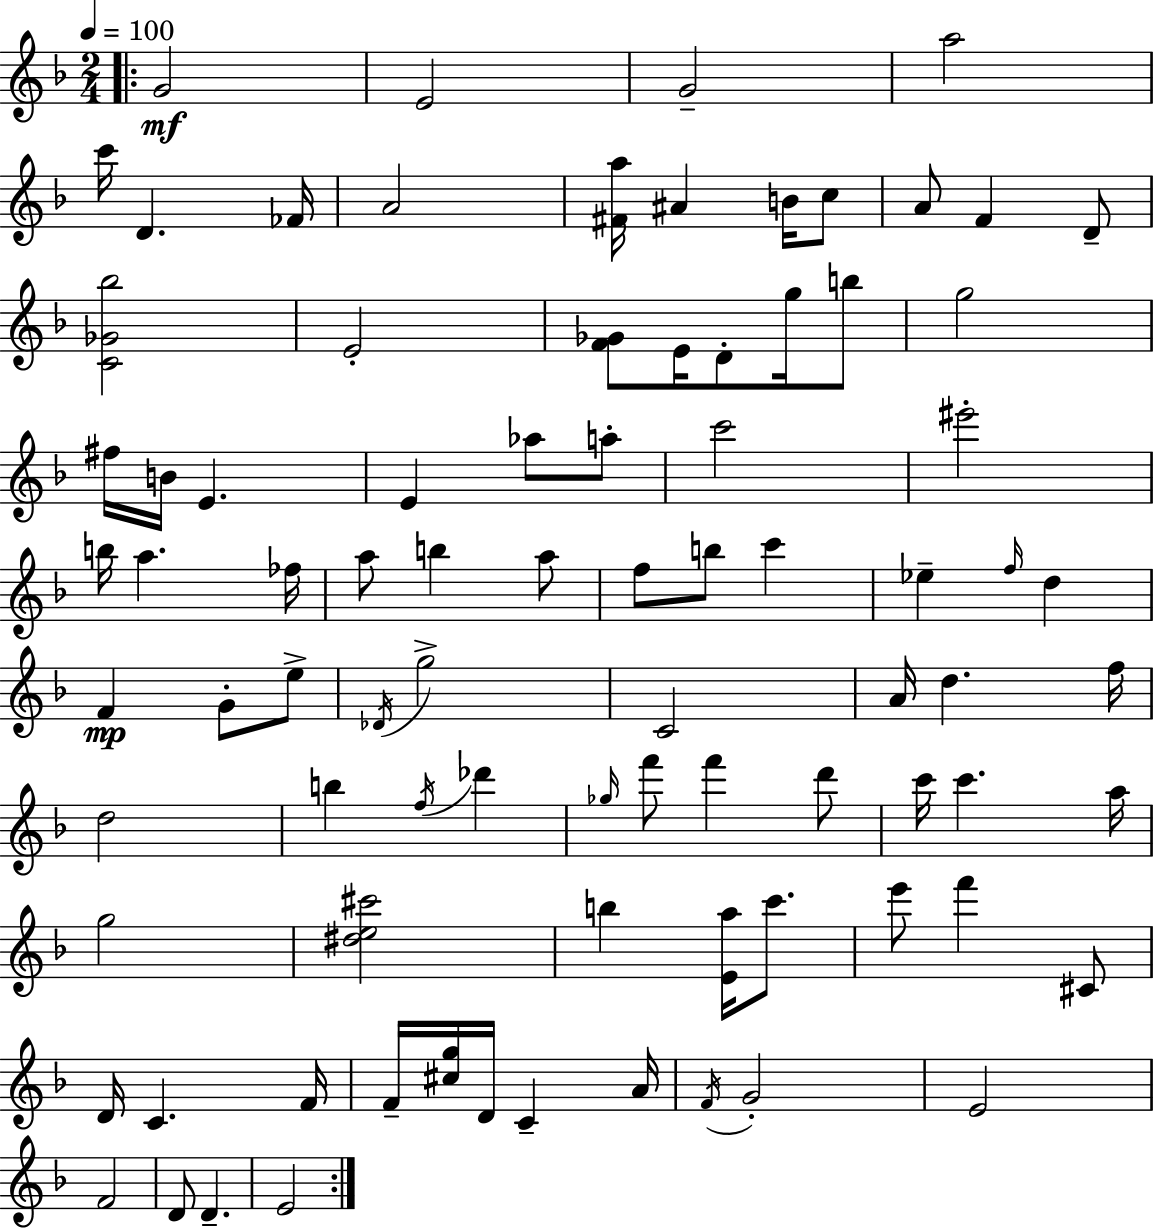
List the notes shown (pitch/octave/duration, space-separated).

G4/h E4/h G4/h A5/h C6/s D4/q. Fb4/s A4/h [F#4,A5]/s A#4/q B4/s C5/e A4/e F4/q D4/e [C4,Gb4,Bb5]/h E4/h [F4,Gb4]/e E4/s D4/e G5/s B5/e G5/h F#5/s B4/s E4/q. E4/q Ab5/e A5/e C6/h E#6/h B5/s A5/q. Fb5/s A5/e B5/q A5/e F5/e B5/e C6/q Eb5/q {F5/s} D5/q F4/q G4/e E5/e {Db4/s} G5/h C4/h A4/s D5/q. F5/s D5/h B5/q {F5/s} Db6/q {Gb5/s} F6/e F6/q D6/e C6/s C6/q. A5/s G5/h [D#5,E5,C#6]/h B5/q [E4,A5]/s C6/e. E6/e F6/q C#4/e D4/s C4/q. F4/s F4/s [C#5,G5]/s D4/s C4/q A4/s {F4/s} G4/h E4/h F4/h D4/e D4/q. E4/h